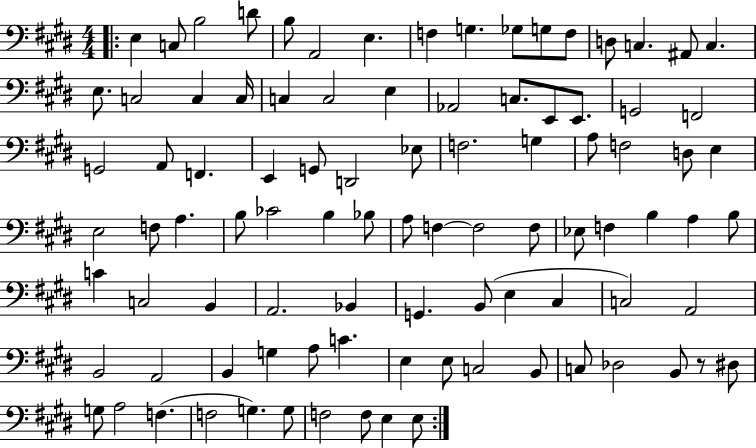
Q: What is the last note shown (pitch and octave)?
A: E3